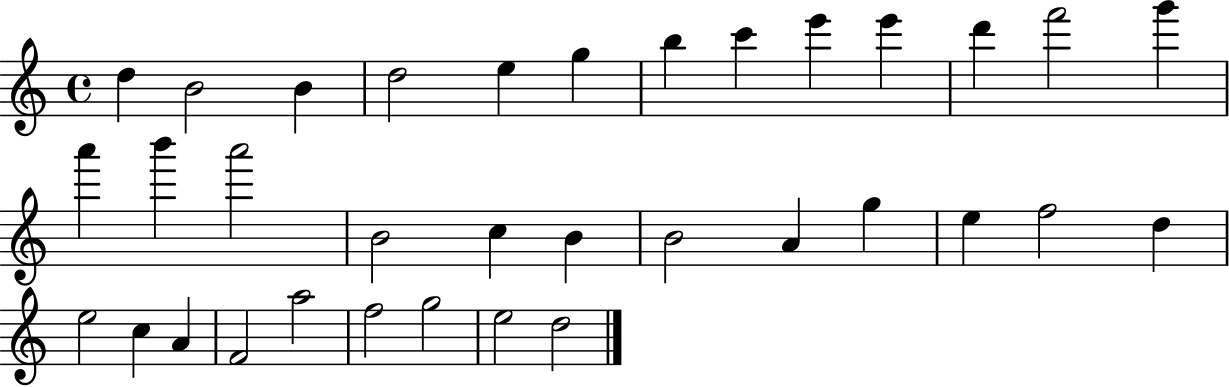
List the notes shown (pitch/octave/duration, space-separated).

D5/q B4/h B4/q D5/h E5/q G5/q B5/q C6/q E6/q E6/q D6/q F6/h G6/q A6/q B6/q A6/h B4/h C5/q B4/q B4/h A4/q G5/q E5/q F5/h D5/q E5/h C5/q A4/q F4/h A5/h F5/h G5/h E5/h D5/h